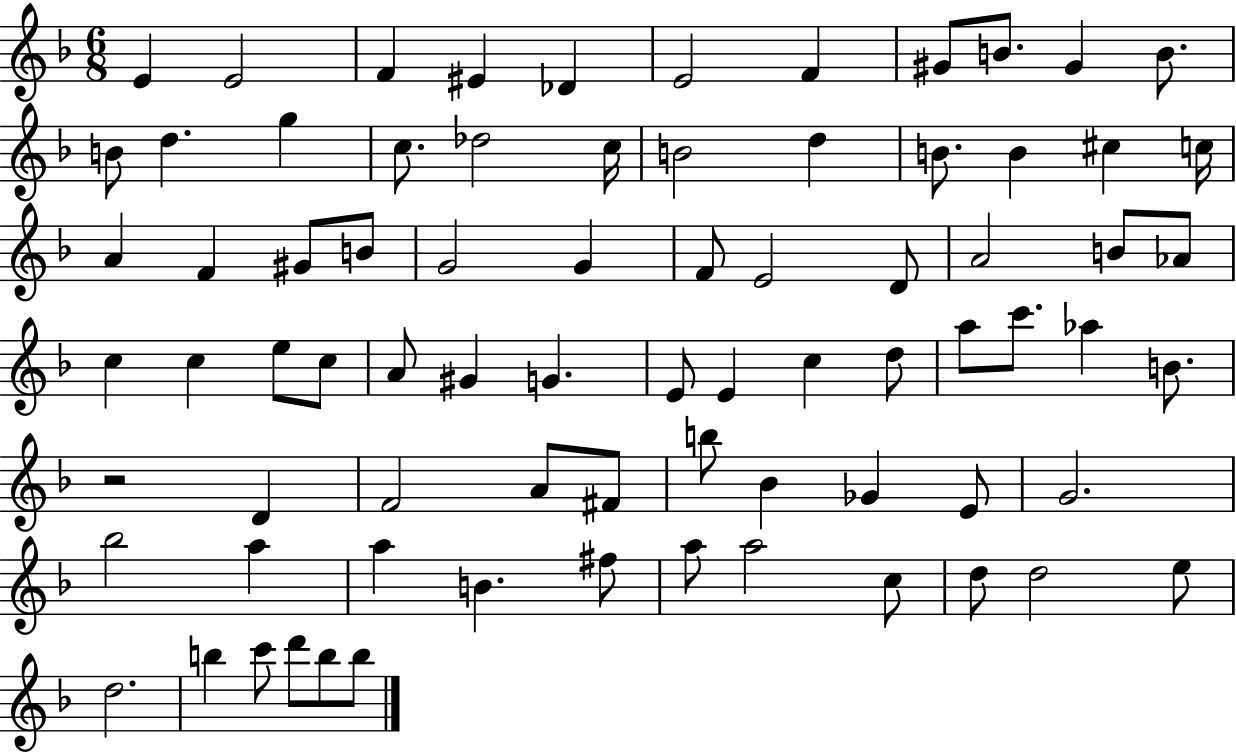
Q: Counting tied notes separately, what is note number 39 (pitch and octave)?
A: C5